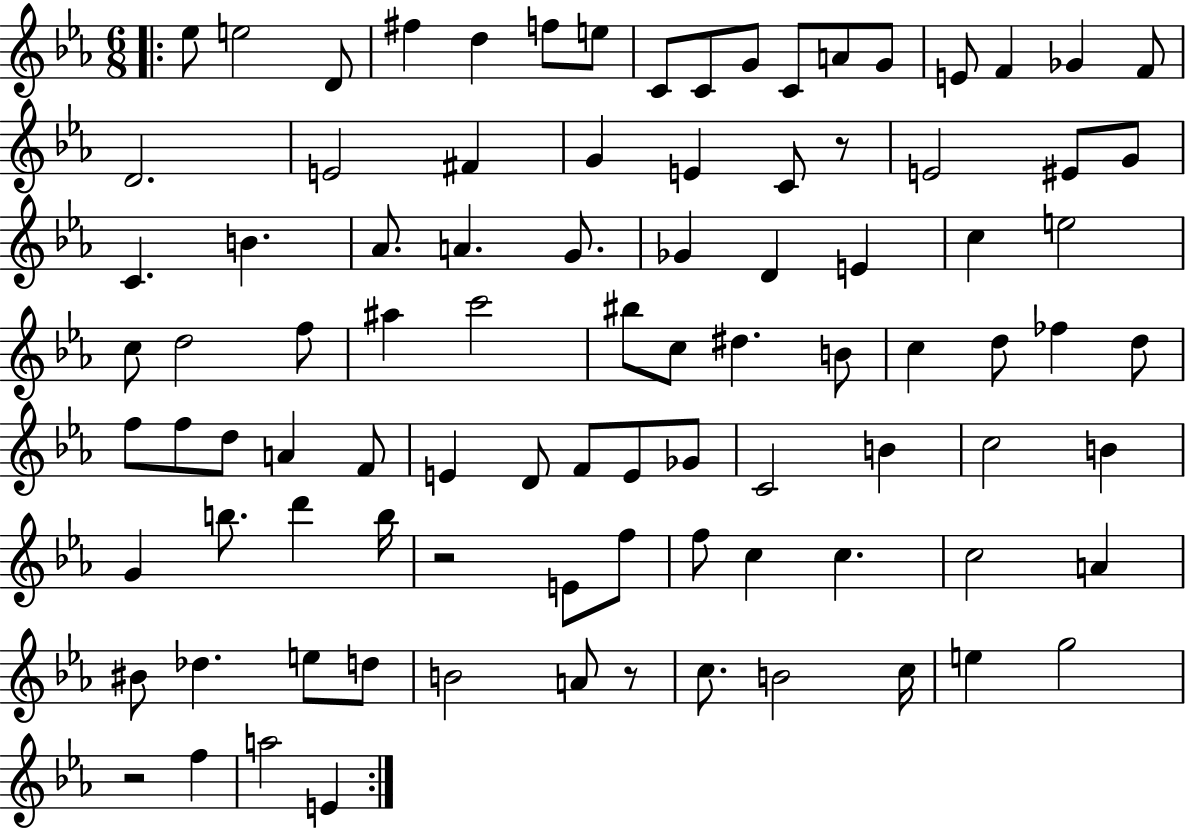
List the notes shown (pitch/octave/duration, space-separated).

Eb5/e E5/h D4/e F#5/q D5/q F5/e E5/e C4/e C4/e G4/e C4/e A4/e G4/e E4/e F4/q Gb4/q F4/e D4/h. E4/h F#4/q G4/q E4/q C4/e R/e E4/h E#4/e G4/e C4/q. B4/q. Ab4/e. A4/q. G4/e. Gb4/q D4/q E4/q C5/q E5/h C5/e D5/h F5/e A#5/q C6/h B#5/e C5/e D#5/q. B4/e C5/q D5/e Fb5/q D5/e F5/e F5/e D5/e A4/q F4/e E4/q D4/e F4/e E4/e Gb4/e C4/h B4/q C5/h B4/q G4/q B5/e. D6/q B5/s R/h E4/e F5/e F5/e C5/q C5/q. C5/h A4/q B#4/e Db5/q. E5/e D5/e B4/h A4/e R/e C5/e. B4/h C5/s E5/q G5/h R/h F5/q A5/h E4/q